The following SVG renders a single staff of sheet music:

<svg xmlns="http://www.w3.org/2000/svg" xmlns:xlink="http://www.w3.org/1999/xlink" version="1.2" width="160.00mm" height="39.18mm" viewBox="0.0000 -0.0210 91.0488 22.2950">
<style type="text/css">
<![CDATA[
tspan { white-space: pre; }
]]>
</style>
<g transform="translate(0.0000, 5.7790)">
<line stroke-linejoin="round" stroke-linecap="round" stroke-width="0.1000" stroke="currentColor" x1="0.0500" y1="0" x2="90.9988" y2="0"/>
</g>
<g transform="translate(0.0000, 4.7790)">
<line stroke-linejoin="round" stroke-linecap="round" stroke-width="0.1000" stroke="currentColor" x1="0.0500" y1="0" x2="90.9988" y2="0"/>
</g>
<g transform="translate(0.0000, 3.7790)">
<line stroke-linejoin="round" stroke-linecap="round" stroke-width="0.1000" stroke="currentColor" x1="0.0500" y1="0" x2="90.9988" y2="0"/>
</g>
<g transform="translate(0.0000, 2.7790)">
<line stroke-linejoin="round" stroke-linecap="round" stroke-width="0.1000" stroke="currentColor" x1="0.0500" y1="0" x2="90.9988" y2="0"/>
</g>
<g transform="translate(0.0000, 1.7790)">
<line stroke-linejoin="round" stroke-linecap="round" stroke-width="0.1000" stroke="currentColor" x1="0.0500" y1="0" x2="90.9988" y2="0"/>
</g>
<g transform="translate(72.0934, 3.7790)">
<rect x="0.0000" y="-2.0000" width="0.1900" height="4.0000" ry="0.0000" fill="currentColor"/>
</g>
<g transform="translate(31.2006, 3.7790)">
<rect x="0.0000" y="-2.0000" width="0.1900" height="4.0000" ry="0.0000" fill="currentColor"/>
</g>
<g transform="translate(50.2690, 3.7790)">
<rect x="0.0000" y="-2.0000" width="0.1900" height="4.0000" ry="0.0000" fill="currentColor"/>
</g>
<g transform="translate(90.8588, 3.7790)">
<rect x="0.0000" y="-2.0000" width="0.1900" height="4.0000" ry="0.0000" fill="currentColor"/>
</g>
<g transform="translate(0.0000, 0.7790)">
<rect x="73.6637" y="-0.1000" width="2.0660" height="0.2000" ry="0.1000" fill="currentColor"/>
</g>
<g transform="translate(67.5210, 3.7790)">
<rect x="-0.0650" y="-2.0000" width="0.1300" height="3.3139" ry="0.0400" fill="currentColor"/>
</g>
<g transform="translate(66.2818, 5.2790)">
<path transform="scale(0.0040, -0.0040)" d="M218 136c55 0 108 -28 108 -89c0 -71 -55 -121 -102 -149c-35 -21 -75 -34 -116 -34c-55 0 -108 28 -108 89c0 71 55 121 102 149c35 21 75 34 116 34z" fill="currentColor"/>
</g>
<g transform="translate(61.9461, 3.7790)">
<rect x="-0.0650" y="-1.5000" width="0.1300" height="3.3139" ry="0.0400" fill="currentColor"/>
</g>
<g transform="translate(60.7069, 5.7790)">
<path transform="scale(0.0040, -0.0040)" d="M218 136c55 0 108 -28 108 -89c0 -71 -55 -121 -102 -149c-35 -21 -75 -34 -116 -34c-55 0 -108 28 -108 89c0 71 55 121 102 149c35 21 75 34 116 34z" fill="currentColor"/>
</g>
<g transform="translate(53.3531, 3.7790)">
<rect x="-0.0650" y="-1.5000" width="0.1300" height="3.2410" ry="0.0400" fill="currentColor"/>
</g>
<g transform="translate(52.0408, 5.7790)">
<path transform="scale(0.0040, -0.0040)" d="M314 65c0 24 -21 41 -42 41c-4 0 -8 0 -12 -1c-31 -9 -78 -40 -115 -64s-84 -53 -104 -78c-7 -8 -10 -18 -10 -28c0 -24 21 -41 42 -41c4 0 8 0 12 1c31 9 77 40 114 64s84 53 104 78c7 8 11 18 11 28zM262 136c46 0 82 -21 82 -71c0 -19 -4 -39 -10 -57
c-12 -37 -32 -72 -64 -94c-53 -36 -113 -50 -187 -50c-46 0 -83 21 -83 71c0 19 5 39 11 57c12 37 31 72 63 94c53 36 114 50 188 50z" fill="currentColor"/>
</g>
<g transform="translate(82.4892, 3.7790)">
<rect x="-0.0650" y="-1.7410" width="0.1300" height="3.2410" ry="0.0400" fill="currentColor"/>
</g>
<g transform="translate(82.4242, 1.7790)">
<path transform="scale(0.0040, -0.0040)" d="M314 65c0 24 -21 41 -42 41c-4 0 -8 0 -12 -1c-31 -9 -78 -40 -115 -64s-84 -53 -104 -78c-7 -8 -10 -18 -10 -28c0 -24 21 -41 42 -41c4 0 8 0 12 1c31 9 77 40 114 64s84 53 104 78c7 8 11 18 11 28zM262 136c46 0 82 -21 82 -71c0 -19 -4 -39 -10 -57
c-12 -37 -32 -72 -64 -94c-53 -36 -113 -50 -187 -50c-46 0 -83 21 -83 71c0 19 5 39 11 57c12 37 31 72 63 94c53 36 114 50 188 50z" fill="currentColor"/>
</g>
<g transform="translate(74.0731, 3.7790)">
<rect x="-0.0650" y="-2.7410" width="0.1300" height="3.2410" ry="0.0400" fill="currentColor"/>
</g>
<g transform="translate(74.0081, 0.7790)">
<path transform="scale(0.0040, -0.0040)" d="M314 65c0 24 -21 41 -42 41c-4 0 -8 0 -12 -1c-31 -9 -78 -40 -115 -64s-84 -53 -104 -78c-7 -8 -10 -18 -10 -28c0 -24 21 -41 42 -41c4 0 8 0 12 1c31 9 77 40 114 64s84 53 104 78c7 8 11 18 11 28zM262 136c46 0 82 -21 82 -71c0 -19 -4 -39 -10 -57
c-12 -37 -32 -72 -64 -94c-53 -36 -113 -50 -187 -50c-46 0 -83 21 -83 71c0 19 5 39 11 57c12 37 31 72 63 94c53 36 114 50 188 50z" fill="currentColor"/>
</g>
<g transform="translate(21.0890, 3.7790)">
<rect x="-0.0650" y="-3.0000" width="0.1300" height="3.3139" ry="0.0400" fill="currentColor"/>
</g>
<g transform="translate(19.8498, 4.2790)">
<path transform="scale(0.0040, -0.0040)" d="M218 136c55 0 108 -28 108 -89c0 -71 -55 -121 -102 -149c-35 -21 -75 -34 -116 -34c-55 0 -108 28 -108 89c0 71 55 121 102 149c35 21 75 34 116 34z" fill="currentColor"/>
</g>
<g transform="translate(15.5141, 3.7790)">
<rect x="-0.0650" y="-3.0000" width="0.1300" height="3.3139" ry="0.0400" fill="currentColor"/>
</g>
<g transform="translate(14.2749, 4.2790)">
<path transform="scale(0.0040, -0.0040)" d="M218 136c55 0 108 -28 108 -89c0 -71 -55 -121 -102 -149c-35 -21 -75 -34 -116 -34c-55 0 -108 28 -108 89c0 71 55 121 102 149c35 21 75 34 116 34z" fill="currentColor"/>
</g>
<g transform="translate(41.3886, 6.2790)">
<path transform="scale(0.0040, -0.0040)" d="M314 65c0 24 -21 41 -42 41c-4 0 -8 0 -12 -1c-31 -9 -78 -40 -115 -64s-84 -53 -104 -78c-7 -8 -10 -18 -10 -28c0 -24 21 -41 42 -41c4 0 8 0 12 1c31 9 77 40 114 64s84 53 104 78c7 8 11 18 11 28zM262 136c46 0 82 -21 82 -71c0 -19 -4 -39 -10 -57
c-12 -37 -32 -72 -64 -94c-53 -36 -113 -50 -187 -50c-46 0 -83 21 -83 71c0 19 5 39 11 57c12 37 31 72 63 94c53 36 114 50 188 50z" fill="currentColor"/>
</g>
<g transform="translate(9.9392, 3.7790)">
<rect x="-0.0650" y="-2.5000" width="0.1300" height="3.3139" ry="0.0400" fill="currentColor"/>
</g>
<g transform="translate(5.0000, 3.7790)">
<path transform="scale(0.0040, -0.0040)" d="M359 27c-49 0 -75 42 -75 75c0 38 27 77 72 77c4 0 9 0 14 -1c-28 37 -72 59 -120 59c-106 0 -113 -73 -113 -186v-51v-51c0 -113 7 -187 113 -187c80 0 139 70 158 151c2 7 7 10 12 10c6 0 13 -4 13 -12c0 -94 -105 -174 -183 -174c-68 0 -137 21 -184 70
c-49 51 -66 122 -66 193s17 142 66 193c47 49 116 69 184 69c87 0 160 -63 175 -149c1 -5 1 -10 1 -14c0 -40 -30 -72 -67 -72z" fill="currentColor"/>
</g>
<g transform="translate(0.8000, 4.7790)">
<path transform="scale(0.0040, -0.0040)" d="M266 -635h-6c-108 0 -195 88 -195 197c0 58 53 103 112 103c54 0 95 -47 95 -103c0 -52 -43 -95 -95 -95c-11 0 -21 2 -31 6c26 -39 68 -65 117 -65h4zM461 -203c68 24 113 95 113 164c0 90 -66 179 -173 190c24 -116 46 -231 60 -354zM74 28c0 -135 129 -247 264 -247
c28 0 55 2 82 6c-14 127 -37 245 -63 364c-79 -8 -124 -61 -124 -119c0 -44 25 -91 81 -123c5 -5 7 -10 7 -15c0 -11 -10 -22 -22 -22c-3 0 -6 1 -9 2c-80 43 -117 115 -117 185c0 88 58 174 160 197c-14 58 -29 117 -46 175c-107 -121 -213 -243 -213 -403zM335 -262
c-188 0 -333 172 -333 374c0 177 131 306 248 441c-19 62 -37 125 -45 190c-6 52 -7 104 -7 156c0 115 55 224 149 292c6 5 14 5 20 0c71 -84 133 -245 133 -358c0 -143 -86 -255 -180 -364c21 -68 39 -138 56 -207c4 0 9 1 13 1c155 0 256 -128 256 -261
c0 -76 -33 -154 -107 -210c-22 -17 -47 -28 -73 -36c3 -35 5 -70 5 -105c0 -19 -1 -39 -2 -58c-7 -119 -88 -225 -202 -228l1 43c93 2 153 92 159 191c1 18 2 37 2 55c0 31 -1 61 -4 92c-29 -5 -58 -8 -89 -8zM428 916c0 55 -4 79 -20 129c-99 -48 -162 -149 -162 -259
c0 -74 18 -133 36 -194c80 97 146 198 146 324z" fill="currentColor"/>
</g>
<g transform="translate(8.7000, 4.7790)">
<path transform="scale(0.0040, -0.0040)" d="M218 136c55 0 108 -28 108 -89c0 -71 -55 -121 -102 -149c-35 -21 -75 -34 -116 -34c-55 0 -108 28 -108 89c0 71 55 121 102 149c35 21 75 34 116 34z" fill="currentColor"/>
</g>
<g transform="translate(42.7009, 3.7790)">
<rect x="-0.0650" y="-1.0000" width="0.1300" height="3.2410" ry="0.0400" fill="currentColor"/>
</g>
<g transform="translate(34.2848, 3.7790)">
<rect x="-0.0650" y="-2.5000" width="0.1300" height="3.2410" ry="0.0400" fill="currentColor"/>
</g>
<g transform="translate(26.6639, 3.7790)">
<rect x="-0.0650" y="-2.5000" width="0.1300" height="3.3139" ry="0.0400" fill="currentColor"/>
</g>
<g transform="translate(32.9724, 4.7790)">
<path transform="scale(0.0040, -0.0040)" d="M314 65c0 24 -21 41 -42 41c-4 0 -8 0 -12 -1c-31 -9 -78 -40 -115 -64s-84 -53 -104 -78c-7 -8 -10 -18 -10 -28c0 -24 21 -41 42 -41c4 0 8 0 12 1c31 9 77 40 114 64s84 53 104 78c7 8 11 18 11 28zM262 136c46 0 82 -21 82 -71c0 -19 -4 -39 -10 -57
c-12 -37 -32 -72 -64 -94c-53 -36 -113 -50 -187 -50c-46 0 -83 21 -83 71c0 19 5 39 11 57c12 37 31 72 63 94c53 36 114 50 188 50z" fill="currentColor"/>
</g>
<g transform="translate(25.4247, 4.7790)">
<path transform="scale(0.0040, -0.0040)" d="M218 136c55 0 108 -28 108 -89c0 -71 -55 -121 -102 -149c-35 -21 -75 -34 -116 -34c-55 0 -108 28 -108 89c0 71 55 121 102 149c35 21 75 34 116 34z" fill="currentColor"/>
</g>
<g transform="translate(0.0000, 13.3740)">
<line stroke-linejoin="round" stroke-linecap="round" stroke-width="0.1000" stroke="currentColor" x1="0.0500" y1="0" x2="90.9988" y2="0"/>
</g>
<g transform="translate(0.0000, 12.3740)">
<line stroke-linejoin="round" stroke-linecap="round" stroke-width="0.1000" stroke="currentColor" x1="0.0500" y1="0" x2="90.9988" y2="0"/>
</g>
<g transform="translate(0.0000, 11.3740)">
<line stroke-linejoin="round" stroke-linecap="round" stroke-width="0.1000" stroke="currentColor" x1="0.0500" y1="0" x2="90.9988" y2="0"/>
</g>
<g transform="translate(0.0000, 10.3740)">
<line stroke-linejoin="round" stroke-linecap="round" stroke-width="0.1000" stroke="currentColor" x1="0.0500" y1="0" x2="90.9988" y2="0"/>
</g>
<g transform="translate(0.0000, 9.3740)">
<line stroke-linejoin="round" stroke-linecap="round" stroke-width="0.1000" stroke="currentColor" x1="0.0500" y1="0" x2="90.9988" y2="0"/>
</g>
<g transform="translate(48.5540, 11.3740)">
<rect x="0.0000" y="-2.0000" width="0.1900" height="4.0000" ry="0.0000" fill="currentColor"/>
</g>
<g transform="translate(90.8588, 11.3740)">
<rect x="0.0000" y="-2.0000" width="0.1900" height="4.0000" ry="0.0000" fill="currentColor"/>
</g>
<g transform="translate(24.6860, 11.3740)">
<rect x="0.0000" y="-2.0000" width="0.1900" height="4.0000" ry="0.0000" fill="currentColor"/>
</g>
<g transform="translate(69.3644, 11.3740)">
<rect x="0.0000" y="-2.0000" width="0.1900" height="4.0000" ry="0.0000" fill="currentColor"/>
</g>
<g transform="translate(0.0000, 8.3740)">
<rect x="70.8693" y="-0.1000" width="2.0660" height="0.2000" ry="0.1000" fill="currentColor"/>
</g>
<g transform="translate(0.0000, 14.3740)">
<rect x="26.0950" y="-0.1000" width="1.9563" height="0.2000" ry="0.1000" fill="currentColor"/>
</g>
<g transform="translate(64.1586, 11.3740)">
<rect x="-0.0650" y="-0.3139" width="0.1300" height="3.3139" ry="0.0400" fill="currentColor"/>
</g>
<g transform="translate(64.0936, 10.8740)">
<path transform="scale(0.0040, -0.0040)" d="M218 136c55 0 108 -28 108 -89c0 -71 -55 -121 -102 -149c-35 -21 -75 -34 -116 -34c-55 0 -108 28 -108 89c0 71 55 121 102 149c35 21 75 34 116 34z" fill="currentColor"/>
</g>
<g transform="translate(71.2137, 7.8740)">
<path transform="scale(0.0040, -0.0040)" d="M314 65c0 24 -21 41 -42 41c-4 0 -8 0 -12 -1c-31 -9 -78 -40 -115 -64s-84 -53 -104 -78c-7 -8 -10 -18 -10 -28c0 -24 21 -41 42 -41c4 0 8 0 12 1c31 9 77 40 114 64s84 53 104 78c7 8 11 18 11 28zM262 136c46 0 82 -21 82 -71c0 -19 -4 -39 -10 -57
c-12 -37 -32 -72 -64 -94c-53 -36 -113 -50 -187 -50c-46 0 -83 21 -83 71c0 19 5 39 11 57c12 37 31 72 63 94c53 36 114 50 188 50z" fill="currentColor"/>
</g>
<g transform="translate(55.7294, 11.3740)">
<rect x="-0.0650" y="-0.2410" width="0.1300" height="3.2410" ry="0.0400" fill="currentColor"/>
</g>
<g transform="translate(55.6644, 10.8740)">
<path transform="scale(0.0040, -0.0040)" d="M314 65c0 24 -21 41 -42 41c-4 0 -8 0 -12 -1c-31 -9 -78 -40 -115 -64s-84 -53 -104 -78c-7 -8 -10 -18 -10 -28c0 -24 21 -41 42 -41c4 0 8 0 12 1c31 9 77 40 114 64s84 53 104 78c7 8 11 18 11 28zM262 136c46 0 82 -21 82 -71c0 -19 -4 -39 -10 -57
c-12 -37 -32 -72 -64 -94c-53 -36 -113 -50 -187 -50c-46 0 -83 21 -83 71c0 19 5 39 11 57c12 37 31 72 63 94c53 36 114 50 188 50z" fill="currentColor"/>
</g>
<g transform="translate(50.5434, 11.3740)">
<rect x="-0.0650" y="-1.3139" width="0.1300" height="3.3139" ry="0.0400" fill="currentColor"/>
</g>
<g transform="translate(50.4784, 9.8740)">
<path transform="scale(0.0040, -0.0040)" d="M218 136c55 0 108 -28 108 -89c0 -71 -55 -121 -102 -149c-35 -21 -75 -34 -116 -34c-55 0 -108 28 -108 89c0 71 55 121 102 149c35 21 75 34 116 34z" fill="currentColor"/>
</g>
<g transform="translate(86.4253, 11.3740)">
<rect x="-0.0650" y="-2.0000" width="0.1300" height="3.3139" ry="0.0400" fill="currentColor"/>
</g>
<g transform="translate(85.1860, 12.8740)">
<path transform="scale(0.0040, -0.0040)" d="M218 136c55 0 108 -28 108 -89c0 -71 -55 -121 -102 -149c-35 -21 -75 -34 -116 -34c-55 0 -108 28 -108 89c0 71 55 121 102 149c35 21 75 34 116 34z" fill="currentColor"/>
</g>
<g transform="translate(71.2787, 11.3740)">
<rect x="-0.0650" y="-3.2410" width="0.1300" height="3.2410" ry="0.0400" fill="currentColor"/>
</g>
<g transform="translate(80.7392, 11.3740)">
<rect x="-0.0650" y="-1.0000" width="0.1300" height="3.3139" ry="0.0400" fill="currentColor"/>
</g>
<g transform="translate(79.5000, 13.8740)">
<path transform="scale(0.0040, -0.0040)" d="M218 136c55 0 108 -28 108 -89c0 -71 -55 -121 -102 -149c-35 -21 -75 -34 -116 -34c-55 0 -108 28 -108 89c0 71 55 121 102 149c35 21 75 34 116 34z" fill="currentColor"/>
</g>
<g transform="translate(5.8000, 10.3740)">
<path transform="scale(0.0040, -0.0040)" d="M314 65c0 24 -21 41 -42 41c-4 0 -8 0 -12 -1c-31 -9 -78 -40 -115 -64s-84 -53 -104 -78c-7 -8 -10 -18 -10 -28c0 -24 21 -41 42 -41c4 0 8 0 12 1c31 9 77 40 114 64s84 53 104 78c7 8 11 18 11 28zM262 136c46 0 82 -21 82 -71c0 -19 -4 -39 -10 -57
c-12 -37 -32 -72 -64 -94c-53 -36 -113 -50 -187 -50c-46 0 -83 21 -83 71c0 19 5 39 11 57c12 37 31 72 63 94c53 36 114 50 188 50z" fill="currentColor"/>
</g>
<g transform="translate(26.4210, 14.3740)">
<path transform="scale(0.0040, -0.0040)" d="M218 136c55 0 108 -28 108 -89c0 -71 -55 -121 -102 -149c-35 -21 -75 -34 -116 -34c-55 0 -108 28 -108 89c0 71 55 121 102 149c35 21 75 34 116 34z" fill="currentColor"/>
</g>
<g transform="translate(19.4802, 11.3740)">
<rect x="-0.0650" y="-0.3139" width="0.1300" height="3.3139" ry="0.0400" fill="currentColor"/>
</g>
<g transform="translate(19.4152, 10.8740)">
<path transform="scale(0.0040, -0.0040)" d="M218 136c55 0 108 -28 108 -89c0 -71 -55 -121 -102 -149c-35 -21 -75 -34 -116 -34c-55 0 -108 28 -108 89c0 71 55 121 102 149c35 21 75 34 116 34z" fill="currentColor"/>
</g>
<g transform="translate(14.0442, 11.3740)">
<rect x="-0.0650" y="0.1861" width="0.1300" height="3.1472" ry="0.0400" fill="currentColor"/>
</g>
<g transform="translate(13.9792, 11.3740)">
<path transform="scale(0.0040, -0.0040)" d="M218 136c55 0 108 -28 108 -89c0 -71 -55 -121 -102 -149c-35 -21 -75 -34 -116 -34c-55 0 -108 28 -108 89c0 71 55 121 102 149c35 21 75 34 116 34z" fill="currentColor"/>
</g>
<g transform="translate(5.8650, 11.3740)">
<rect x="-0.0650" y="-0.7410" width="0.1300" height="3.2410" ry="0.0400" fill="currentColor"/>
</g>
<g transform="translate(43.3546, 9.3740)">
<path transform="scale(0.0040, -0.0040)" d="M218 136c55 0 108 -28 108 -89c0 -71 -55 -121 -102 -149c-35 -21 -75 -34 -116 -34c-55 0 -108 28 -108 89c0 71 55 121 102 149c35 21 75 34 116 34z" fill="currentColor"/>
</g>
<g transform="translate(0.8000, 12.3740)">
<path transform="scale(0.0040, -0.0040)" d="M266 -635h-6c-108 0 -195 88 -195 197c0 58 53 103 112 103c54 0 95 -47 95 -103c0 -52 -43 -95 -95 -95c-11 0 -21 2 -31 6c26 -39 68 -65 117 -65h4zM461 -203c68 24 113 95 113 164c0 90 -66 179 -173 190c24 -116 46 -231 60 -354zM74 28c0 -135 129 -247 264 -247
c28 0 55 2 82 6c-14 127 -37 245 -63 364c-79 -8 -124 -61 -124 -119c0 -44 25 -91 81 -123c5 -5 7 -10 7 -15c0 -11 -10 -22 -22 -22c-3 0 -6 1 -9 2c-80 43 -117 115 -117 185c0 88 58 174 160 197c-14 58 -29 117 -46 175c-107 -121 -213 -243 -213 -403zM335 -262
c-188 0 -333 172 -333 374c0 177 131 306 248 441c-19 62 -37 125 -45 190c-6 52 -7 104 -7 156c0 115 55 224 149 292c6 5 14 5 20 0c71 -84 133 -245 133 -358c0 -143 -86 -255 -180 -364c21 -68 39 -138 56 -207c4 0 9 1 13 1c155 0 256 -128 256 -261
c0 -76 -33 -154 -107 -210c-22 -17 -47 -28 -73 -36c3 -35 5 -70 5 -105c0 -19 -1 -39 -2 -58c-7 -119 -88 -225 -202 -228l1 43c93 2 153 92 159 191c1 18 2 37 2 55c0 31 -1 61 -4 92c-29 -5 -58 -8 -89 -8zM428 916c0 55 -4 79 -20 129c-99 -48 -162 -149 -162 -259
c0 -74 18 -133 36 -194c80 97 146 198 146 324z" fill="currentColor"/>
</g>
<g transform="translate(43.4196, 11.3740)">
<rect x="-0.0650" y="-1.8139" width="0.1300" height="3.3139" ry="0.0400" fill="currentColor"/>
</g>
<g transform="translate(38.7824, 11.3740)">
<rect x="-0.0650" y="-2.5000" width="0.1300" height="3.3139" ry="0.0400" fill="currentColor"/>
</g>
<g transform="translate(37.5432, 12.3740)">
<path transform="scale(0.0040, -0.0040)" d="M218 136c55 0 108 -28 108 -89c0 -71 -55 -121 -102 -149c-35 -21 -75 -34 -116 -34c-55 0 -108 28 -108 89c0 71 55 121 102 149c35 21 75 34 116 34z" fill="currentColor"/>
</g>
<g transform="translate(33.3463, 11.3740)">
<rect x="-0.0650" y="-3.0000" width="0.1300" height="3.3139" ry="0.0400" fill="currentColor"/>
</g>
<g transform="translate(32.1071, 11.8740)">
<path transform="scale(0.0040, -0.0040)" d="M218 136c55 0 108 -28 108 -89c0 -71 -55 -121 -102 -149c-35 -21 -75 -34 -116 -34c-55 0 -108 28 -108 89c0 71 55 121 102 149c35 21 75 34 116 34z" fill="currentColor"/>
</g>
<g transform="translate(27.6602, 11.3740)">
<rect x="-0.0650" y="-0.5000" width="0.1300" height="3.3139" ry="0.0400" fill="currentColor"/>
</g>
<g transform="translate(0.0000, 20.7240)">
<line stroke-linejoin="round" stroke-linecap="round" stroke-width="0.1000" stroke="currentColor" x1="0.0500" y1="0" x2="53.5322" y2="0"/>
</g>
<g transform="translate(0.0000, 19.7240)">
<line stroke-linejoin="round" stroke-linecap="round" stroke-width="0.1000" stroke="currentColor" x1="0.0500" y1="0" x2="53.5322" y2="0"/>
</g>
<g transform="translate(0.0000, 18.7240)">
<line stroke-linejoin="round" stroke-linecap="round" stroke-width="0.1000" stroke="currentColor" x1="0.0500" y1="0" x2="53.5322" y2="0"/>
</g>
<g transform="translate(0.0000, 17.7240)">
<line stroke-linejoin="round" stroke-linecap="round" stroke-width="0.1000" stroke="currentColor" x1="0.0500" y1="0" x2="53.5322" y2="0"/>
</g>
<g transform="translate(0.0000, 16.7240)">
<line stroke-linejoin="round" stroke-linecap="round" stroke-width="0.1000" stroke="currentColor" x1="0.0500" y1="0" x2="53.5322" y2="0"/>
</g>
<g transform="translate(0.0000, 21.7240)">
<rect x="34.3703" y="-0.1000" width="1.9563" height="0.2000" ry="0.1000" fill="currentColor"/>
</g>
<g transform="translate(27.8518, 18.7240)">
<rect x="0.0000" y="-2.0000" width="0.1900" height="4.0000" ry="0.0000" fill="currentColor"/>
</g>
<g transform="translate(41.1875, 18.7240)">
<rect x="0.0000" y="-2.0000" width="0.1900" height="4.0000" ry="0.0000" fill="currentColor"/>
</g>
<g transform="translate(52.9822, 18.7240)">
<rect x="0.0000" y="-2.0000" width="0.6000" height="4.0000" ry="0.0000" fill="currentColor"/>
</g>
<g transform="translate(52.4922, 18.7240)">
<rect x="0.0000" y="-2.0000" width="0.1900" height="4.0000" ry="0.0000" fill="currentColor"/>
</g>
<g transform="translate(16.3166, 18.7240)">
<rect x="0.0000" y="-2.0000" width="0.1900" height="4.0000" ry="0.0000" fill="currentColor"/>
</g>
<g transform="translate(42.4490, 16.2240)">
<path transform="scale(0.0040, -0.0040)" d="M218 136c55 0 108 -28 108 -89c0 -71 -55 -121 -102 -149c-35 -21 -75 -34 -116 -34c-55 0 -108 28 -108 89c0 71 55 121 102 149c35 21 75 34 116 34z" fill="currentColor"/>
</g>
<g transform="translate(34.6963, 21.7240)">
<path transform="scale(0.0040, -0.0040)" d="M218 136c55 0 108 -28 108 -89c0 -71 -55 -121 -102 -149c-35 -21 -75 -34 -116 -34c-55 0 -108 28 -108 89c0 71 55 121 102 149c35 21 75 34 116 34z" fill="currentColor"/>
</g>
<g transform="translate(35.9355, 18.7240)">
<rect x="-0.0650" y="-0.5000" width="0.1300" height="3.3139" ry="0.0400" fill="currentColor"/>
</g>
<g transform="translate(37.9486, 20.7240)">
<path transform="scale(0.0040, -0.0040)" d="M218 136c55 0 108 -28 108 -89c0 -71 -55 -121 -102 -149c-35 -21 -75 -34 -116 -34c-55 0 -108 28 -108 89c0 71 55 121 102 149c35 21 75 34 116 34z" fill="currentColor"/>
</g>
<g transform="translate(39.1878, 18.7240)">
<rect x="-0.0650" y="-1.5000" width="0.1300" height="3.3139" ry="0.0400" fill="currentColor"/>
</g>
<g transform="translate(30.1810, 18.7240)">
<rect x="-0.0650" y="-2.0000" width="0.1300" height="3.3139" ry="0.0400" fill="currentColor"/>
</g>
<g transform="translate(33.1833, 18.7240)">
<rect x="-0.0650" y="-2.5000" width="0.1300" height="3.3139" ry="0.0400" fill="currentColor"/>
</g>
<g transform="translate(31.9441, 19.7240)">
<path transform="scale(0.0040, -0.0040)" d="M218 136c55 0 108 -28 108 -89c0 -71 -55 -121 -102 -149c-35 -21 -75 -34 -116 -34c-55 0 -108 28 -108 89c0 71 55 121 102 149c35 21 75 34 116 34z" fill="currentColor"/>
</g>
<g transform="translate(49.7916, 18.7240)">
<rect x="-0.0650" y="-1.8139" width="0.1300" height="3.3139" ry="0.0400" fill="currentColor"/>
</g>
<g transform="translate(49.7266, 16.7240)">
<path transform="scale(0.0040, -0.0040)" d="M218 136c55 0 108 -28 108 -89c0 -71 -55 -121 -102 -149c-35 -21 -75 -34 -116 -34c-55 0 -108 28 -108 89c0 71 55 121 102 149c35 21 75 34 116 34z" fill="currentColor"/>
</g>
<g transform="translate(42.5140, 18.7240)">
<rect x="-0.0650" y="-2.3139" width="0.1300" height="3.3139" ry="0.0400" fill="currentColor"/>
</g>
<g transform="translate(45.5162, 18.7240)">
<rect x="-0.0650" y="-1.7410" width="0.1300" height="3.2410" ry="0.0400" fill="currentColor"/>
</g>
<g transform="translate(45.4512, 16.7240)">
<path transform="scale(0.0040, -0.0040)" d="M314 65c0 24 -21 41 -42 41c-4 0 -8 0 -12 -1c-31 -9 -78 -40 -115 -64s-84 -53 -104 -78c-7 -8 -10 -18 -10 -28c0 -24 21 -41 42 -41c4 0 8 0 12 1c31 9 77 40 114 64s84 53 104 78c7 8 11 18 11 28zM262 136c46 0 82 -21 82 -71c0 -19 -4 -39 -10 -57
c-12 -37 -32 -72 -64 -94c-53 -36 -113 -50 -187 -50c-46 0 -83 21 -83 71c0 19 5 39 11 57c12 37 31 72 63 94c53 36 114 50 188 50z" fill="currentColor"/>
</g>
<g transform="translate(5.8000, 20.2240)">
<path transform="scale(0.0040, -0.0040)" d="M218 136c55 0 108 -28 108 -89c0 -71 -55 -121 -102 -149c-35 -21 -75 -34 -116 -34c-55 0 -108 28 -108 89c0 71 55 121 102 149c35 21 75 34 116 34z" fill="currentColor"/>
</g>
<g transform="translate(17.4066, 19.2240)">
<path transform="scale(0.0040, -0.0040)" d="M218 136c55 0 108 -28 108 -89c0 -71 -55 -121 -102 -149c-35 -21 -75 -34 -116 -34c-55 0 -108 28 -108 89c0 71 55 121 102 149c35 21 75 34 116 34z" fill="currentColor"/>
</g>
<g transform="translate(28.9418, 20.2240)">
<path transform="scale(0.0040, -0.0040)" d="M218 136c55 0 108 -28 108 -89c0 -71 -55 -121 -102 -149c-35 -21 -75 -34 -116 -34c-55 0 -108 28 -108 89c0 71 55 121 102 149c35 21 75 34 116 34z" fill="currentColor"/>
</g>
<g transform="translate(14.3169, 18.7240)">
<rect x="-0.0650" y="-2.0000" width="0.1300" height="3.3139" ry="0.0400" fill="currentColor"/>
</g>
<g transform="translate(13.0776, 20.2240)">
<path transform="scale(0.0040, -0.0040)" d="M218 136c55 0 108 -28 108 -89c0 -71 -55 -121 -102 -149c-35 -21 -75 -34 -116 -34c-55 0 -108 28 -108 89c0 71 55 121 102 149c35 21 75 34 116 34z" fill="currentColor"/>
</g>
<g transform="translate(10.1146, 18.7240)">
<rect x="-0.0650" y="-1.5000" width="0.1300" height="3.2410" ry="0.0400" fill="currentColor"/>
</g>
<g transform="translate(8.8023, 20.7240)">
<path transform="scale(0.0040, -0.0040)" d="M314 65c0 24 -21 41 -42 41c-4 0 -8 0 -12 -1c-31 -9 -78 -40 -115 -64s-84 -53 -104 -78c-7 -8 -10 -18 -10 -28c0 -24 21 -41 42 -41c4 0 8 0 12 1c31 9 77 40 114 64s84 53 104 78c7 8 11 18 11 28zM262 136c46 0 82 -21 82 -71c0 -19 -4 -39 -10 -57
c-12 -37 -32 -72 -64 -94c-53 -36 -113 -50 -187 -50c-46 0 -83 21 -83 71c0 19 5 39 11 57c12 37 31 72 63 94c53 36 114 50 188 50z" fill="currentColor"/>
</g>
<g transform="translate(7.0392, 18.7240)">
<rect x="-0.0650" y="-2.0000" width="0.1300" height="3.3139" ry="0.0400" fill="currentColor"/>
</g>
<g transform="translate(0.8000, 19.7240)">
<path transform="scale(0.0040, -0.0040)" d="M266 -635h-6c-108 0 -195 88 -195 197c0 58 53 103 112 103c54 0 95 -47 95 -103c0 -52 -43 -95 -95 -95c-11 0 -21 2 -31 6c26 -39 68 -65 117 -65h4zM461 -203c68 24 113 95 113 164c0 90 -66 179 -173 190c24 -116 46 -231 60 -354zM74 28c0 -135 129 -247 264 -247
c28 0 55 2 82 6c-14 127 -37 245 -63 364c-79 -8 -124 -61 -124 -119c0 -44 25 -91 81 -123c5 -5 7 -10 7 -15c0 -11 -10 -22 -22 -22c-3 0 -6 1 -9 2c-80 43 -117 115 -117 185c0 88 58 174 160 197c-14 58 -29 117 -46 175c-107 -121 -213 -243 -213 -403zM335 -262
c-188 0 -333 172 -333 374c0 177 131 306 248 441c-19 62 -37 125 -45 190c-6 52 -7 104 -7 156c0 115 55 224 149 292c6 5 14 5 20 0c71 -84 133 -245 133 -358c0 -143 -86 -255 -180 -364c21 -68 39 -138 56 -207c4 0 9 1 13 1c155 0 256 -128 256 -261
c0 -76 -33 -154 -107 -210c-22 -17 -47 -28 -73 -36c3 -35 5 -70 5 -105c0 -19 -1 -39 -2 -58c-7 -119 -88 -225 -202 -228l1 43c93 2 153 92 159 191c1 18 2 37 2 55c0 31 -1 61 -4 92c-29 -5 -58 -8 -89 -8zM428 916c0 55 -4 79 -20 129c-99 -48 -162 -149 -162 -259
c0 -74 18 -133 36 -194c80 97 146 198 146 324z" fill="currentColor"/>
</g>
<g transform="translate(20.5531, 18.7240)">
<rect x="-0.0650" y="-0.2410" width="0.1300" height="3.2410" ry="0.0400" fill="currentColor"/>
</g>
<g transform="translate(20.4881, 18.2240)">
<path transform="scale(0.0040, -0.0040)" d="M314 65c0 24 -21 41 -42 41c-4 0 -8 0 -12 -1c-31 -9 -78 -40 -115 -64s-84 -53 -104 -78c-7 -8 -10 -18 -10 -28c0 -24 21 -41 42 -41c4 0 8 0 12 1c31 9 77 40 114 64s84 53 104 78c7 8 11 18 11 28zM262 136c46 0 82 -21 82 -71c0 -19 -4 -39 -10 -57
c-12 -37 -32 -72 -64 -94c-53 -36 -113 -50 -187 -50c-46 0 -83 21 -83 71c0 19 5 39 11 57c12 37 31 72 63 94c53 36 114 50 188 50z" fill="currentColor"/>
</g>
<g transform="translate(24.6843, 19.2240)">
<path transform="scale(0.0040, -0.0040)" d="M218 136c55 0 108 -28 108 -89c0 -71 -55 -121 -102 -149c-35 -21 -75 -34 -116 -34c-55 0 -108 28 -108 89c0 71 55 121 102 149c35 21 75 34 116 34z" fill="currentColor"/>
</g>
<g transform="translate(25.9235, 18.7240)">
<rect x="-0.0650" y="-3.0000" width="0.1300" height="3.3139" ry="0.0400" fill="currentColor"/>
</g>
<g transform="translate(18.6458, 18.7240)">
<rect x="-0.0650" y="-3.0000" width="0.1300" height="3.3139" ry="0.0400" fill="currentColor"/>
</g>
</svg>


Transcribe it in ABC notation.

X:1
T:
M:C
L:1/8
K:C
G2 A2 A2 G2 | G4 D4 | E4 E2 F2 | a4 f4 |
d4 B2 c2 | C2 A2 G2 f2 | e2 c4 c2 | b4 D2 F2 |
F2 E4 F2 | A2 c4 A2 | F2 G2 C2 E2 | g2 f4 f2 |]